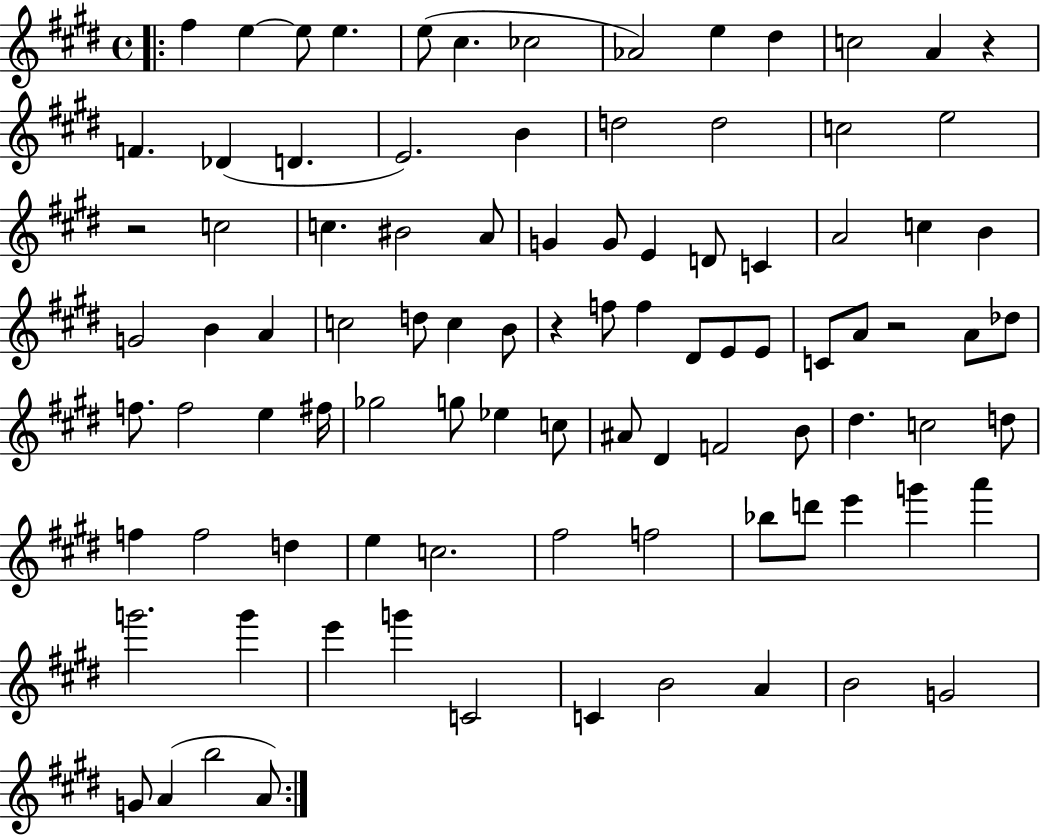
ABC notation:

X:1
T:
M:C
L:1/8
K:E
|: f2 e2- e e3 | (e c3 _c4 | _A4) e2 d2 | =c4 A2 z2 |
=F3 (_D2 =D3 | E6) B2 | =d4 =d4 | =c4 e4 |
z4 =c4 | =c3 ^B4 A | =G2 =G E2 =D =C2 | A4 =c2 B2 |
=G4 B2 A2 | =c4 =d =c2 B | z2 =f =f2 D E E | =C A z4 A _d |
=f3/2 =f4 e2 ^f/2 | _g4 =g _e2 =c | ^A D2 =F4 B | d3 =c4 =d |
=f2 =f4 =d2 | e2 =c6 | f4 =f4 | _b =d' e'2 =g'2 a'2 |
=g'6 =g'2 | e'2 =g'2 =C4 | =C2 B4 A2 | B4 =G4 |
=G (A2 b4 A) :|